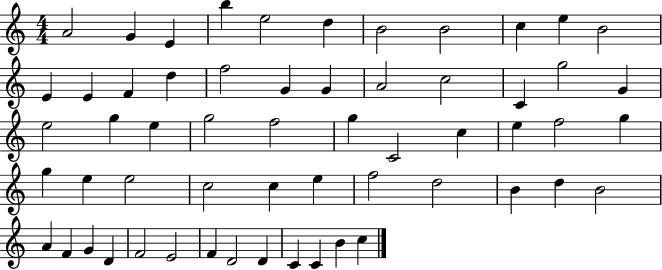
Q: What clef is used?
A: treble